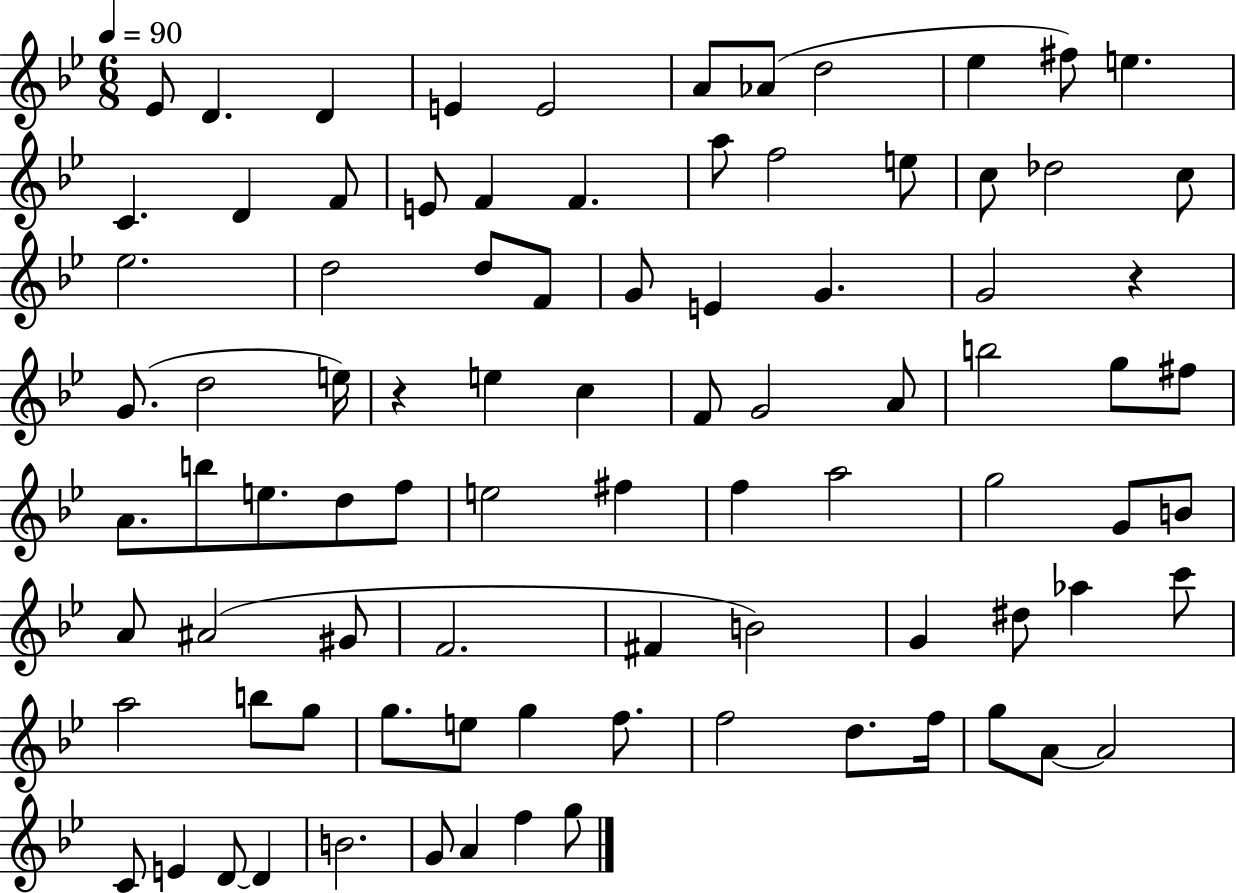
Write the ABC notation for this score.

X:1
T:
M:6/8
L:1/8
Q:1/4=90
K:Bb
E D3 D2 | =E2 =E4 | A (_A d4 | e2 ^f) =e3 |
C3 D2 F | =E F2 F3 | a f4 =e | c _d4 c |
e6 | d4 d F | G =E2 G3 | G4 z2 |
(G3/2 d4 =e/2) | z2 =e2 c2 | F G4 A | =b4 g ^f |
A3/2 =b =e3/2 d f | =e4 ^f2 | f2 a4 | g4 G =B |
A (^A4 ^G | F6 | ^F2 =B4) | G2 ^d _a2 c' |
a4 =b g | g3/2 =e g2 f3/2 | f4 d3/2 f/2 | g A- A4 |
C =E2 D- D2 | =B6 | G A2 f2 g |]